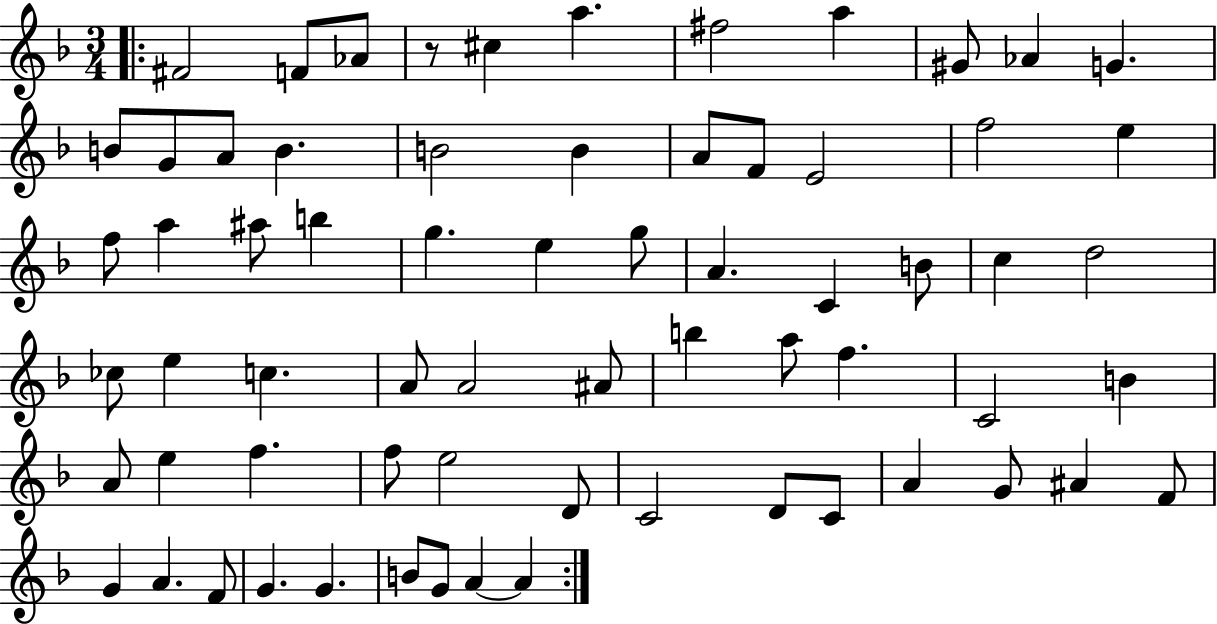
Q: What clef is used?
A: treble